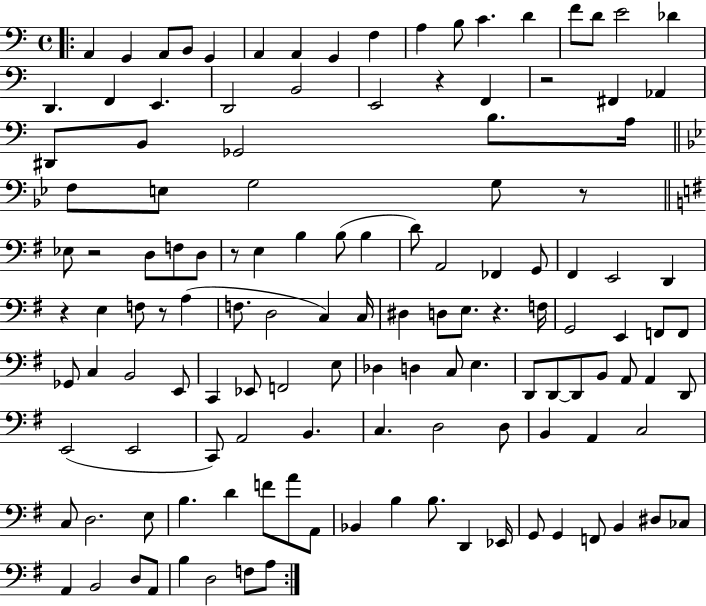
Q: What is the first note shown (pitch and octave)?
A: A2